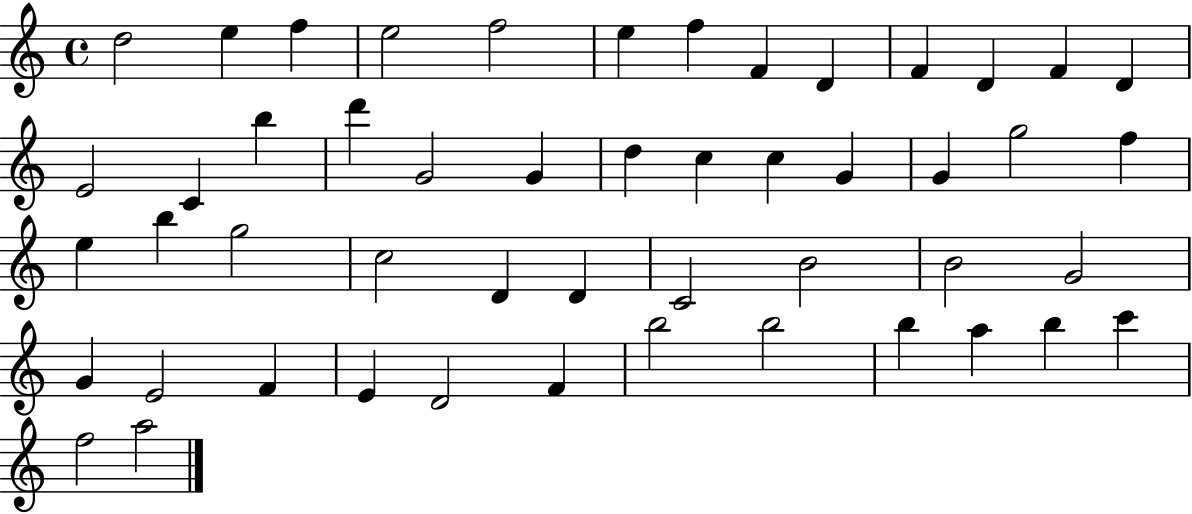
D5/h E5/q F5/q E5/h F5/h E5/q F5/q F4/q D4/q F4/q D4/q F4/q D4/q E4/h C4/q B5/q D6/q G4/h G4/q D5/q C5/q C5/q G4/q G4/q G5/h F5/q E5/q B5/q G5/h C5/h D4/q D4/q C4/h B4/h B4/h G4/h G4/q E4/h F4/q E4/q D4/h F4/q B5/h B5/h B5/q A5/q B5/q C6/q F5/h A5/h